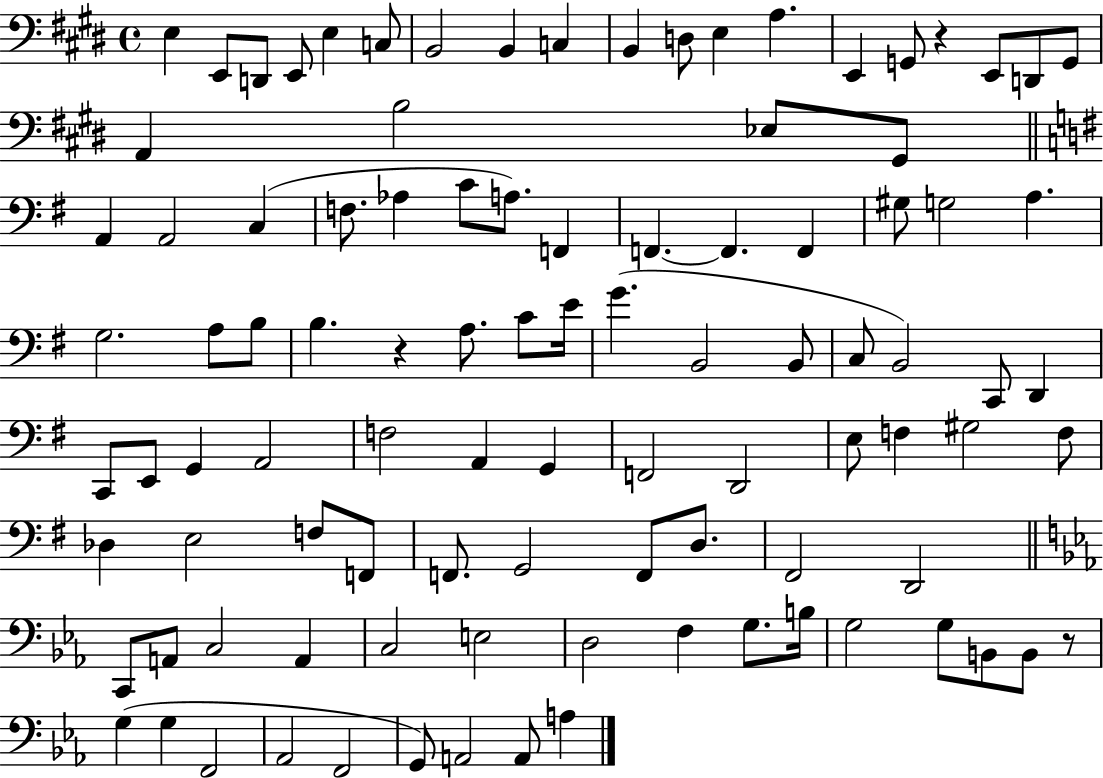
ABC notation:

X:1
T:
M:C
L:1/8
K:E clef=bass
E,2 E,, =D,, E,, E,2 =C, | B,,4 B,,2 =C,2 | B,,2 =D, E,2 A,3 | E,,2 =G,, z2 E,, =D,, =G,, |
A,,2 B,4 _E, G,, ||
K:Em clef=bass
A,,2 A,,4 (C,2 | =F,3/2 _A,2 C =A,3/2) =F,,2 | =F,,3- =F,,3 =F,,2 | ^G, =G,4 A,3 |
G,6 A, B, | B,3 z2 A,3/2 C E/2 | (G3 B,,4 B,, | C, B,,4) C,, D,,2 |
C,, E,, G,,2 A,,4 | =F,4 A,,2 G,,2 | =F,,4 D,,4 | E, =F,2 ^G,4 =F, |
_D,2 E,4 =F, =F,, | =F,,3/2 G,,4 =F,, D,3/2 | F,,4 D,,4 ||
K:Cm clef=bass
C,, =A,, C,4 =A,,2 | C,4 =E,4 | D,4 F,2 G,3/2 =B,/2 | G,4 G, =B,, =B,, z |
(G,2 G,2 F,,4 | A,,4 F,,4 | G,,) =A,,4 =A,, =A,2 |]